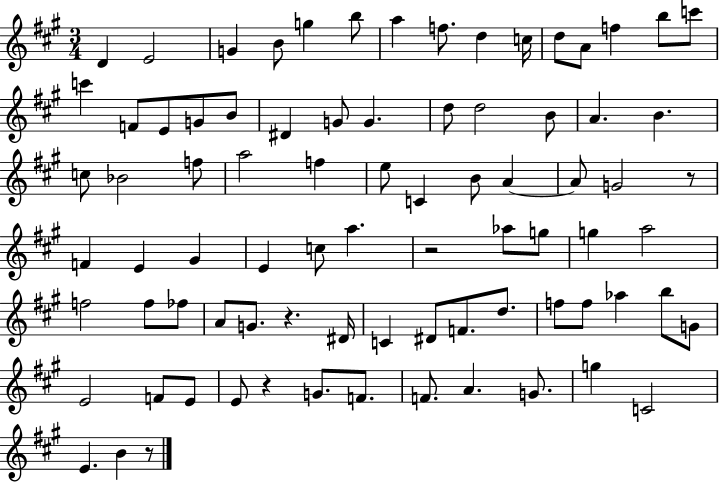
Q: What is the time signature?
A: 3/4